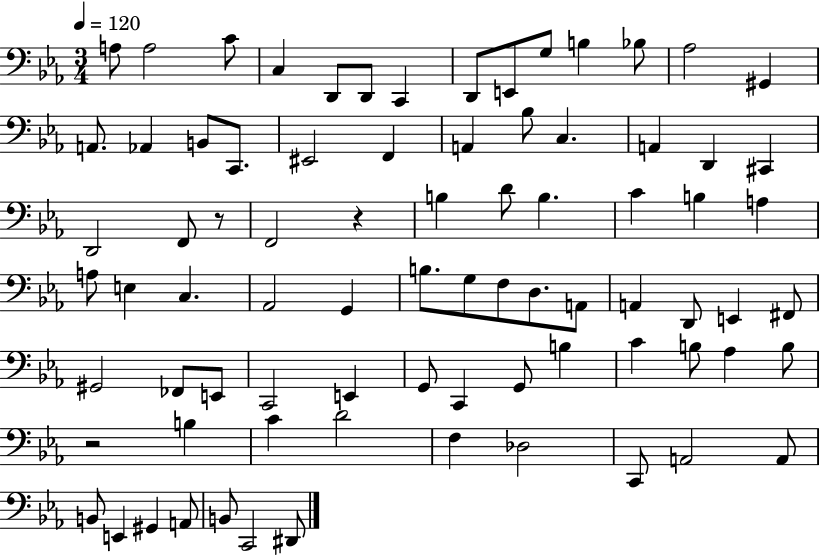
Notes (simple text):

A3/e A3/h C4/e C3/q D2/e D2/e C2/q D2/e E2/e G3/e B3/q Bb3/e Ab3/h G#2/q A2/e. Ab2/q B2/e C2/e. E#2/h F2/q A2/q Bb3/e C3/q. A2/q D2/q C#2/q D2/h F2/e R/e F2/h R/q B3/q D4/e B3/q. C4/q B3/q A3/q A3/e E3/q C3/q. Ab2/h G2/q B3/e. G3/e F3/e D3/e. A2/e A2/q D2/e E2/q F#2/e G#2/h Fb2/e E2/e C2/h E2/q G2/e C2/q G2/e B3/q C4/q B3/e Ab3/q B3/e R/h B3/q C4/q D4/h F3/q Db3/h C2/e A2/h A2/e B2/e E2/q G#2/q A2/e B2/e C2/h D#2/e